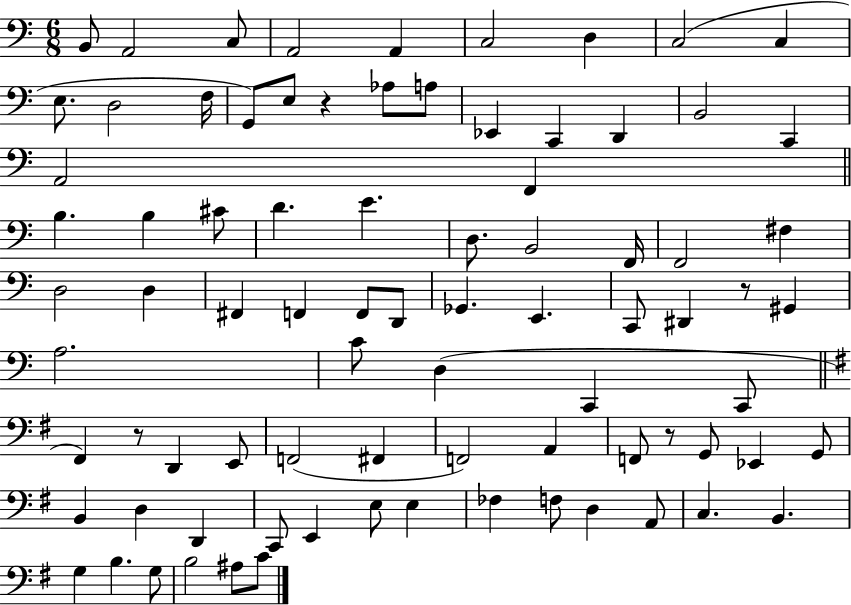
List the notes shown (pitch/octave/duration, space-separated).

B2/e A2/h C3/e A2/h A2/q C3/h D3/q C3/h C3/q E3/e. D3/h F3/s G2/e E3/e R/q Ab3/e A3/e Eb2/q C2/q D2/q B2/h C2/q A2/h F2/q B3/q. B3/q C#4/e D4/q. E4/q. D3/e. B2/h F2/s F2/h F#3/q D3/h D3/q F#2/q F2/q F2/e D2/e Gb2/q. E2/q. C2/e D#2/q R/e G#2/q A3/h. C4/e D3/q C2/q C2/e F#2/q R/e D2/q E2/e F2/h F#2/q F2/h A2/q F2/e R/e G2/e Eb2/q G2/e B2/q D3/q D2/q C2/e E2/q E3/e E3/q Fb3/q F3/e D3/q A2/e C3/q. B2/q. G3/q B3/q. G3/e B3/h A#3/e C4/e